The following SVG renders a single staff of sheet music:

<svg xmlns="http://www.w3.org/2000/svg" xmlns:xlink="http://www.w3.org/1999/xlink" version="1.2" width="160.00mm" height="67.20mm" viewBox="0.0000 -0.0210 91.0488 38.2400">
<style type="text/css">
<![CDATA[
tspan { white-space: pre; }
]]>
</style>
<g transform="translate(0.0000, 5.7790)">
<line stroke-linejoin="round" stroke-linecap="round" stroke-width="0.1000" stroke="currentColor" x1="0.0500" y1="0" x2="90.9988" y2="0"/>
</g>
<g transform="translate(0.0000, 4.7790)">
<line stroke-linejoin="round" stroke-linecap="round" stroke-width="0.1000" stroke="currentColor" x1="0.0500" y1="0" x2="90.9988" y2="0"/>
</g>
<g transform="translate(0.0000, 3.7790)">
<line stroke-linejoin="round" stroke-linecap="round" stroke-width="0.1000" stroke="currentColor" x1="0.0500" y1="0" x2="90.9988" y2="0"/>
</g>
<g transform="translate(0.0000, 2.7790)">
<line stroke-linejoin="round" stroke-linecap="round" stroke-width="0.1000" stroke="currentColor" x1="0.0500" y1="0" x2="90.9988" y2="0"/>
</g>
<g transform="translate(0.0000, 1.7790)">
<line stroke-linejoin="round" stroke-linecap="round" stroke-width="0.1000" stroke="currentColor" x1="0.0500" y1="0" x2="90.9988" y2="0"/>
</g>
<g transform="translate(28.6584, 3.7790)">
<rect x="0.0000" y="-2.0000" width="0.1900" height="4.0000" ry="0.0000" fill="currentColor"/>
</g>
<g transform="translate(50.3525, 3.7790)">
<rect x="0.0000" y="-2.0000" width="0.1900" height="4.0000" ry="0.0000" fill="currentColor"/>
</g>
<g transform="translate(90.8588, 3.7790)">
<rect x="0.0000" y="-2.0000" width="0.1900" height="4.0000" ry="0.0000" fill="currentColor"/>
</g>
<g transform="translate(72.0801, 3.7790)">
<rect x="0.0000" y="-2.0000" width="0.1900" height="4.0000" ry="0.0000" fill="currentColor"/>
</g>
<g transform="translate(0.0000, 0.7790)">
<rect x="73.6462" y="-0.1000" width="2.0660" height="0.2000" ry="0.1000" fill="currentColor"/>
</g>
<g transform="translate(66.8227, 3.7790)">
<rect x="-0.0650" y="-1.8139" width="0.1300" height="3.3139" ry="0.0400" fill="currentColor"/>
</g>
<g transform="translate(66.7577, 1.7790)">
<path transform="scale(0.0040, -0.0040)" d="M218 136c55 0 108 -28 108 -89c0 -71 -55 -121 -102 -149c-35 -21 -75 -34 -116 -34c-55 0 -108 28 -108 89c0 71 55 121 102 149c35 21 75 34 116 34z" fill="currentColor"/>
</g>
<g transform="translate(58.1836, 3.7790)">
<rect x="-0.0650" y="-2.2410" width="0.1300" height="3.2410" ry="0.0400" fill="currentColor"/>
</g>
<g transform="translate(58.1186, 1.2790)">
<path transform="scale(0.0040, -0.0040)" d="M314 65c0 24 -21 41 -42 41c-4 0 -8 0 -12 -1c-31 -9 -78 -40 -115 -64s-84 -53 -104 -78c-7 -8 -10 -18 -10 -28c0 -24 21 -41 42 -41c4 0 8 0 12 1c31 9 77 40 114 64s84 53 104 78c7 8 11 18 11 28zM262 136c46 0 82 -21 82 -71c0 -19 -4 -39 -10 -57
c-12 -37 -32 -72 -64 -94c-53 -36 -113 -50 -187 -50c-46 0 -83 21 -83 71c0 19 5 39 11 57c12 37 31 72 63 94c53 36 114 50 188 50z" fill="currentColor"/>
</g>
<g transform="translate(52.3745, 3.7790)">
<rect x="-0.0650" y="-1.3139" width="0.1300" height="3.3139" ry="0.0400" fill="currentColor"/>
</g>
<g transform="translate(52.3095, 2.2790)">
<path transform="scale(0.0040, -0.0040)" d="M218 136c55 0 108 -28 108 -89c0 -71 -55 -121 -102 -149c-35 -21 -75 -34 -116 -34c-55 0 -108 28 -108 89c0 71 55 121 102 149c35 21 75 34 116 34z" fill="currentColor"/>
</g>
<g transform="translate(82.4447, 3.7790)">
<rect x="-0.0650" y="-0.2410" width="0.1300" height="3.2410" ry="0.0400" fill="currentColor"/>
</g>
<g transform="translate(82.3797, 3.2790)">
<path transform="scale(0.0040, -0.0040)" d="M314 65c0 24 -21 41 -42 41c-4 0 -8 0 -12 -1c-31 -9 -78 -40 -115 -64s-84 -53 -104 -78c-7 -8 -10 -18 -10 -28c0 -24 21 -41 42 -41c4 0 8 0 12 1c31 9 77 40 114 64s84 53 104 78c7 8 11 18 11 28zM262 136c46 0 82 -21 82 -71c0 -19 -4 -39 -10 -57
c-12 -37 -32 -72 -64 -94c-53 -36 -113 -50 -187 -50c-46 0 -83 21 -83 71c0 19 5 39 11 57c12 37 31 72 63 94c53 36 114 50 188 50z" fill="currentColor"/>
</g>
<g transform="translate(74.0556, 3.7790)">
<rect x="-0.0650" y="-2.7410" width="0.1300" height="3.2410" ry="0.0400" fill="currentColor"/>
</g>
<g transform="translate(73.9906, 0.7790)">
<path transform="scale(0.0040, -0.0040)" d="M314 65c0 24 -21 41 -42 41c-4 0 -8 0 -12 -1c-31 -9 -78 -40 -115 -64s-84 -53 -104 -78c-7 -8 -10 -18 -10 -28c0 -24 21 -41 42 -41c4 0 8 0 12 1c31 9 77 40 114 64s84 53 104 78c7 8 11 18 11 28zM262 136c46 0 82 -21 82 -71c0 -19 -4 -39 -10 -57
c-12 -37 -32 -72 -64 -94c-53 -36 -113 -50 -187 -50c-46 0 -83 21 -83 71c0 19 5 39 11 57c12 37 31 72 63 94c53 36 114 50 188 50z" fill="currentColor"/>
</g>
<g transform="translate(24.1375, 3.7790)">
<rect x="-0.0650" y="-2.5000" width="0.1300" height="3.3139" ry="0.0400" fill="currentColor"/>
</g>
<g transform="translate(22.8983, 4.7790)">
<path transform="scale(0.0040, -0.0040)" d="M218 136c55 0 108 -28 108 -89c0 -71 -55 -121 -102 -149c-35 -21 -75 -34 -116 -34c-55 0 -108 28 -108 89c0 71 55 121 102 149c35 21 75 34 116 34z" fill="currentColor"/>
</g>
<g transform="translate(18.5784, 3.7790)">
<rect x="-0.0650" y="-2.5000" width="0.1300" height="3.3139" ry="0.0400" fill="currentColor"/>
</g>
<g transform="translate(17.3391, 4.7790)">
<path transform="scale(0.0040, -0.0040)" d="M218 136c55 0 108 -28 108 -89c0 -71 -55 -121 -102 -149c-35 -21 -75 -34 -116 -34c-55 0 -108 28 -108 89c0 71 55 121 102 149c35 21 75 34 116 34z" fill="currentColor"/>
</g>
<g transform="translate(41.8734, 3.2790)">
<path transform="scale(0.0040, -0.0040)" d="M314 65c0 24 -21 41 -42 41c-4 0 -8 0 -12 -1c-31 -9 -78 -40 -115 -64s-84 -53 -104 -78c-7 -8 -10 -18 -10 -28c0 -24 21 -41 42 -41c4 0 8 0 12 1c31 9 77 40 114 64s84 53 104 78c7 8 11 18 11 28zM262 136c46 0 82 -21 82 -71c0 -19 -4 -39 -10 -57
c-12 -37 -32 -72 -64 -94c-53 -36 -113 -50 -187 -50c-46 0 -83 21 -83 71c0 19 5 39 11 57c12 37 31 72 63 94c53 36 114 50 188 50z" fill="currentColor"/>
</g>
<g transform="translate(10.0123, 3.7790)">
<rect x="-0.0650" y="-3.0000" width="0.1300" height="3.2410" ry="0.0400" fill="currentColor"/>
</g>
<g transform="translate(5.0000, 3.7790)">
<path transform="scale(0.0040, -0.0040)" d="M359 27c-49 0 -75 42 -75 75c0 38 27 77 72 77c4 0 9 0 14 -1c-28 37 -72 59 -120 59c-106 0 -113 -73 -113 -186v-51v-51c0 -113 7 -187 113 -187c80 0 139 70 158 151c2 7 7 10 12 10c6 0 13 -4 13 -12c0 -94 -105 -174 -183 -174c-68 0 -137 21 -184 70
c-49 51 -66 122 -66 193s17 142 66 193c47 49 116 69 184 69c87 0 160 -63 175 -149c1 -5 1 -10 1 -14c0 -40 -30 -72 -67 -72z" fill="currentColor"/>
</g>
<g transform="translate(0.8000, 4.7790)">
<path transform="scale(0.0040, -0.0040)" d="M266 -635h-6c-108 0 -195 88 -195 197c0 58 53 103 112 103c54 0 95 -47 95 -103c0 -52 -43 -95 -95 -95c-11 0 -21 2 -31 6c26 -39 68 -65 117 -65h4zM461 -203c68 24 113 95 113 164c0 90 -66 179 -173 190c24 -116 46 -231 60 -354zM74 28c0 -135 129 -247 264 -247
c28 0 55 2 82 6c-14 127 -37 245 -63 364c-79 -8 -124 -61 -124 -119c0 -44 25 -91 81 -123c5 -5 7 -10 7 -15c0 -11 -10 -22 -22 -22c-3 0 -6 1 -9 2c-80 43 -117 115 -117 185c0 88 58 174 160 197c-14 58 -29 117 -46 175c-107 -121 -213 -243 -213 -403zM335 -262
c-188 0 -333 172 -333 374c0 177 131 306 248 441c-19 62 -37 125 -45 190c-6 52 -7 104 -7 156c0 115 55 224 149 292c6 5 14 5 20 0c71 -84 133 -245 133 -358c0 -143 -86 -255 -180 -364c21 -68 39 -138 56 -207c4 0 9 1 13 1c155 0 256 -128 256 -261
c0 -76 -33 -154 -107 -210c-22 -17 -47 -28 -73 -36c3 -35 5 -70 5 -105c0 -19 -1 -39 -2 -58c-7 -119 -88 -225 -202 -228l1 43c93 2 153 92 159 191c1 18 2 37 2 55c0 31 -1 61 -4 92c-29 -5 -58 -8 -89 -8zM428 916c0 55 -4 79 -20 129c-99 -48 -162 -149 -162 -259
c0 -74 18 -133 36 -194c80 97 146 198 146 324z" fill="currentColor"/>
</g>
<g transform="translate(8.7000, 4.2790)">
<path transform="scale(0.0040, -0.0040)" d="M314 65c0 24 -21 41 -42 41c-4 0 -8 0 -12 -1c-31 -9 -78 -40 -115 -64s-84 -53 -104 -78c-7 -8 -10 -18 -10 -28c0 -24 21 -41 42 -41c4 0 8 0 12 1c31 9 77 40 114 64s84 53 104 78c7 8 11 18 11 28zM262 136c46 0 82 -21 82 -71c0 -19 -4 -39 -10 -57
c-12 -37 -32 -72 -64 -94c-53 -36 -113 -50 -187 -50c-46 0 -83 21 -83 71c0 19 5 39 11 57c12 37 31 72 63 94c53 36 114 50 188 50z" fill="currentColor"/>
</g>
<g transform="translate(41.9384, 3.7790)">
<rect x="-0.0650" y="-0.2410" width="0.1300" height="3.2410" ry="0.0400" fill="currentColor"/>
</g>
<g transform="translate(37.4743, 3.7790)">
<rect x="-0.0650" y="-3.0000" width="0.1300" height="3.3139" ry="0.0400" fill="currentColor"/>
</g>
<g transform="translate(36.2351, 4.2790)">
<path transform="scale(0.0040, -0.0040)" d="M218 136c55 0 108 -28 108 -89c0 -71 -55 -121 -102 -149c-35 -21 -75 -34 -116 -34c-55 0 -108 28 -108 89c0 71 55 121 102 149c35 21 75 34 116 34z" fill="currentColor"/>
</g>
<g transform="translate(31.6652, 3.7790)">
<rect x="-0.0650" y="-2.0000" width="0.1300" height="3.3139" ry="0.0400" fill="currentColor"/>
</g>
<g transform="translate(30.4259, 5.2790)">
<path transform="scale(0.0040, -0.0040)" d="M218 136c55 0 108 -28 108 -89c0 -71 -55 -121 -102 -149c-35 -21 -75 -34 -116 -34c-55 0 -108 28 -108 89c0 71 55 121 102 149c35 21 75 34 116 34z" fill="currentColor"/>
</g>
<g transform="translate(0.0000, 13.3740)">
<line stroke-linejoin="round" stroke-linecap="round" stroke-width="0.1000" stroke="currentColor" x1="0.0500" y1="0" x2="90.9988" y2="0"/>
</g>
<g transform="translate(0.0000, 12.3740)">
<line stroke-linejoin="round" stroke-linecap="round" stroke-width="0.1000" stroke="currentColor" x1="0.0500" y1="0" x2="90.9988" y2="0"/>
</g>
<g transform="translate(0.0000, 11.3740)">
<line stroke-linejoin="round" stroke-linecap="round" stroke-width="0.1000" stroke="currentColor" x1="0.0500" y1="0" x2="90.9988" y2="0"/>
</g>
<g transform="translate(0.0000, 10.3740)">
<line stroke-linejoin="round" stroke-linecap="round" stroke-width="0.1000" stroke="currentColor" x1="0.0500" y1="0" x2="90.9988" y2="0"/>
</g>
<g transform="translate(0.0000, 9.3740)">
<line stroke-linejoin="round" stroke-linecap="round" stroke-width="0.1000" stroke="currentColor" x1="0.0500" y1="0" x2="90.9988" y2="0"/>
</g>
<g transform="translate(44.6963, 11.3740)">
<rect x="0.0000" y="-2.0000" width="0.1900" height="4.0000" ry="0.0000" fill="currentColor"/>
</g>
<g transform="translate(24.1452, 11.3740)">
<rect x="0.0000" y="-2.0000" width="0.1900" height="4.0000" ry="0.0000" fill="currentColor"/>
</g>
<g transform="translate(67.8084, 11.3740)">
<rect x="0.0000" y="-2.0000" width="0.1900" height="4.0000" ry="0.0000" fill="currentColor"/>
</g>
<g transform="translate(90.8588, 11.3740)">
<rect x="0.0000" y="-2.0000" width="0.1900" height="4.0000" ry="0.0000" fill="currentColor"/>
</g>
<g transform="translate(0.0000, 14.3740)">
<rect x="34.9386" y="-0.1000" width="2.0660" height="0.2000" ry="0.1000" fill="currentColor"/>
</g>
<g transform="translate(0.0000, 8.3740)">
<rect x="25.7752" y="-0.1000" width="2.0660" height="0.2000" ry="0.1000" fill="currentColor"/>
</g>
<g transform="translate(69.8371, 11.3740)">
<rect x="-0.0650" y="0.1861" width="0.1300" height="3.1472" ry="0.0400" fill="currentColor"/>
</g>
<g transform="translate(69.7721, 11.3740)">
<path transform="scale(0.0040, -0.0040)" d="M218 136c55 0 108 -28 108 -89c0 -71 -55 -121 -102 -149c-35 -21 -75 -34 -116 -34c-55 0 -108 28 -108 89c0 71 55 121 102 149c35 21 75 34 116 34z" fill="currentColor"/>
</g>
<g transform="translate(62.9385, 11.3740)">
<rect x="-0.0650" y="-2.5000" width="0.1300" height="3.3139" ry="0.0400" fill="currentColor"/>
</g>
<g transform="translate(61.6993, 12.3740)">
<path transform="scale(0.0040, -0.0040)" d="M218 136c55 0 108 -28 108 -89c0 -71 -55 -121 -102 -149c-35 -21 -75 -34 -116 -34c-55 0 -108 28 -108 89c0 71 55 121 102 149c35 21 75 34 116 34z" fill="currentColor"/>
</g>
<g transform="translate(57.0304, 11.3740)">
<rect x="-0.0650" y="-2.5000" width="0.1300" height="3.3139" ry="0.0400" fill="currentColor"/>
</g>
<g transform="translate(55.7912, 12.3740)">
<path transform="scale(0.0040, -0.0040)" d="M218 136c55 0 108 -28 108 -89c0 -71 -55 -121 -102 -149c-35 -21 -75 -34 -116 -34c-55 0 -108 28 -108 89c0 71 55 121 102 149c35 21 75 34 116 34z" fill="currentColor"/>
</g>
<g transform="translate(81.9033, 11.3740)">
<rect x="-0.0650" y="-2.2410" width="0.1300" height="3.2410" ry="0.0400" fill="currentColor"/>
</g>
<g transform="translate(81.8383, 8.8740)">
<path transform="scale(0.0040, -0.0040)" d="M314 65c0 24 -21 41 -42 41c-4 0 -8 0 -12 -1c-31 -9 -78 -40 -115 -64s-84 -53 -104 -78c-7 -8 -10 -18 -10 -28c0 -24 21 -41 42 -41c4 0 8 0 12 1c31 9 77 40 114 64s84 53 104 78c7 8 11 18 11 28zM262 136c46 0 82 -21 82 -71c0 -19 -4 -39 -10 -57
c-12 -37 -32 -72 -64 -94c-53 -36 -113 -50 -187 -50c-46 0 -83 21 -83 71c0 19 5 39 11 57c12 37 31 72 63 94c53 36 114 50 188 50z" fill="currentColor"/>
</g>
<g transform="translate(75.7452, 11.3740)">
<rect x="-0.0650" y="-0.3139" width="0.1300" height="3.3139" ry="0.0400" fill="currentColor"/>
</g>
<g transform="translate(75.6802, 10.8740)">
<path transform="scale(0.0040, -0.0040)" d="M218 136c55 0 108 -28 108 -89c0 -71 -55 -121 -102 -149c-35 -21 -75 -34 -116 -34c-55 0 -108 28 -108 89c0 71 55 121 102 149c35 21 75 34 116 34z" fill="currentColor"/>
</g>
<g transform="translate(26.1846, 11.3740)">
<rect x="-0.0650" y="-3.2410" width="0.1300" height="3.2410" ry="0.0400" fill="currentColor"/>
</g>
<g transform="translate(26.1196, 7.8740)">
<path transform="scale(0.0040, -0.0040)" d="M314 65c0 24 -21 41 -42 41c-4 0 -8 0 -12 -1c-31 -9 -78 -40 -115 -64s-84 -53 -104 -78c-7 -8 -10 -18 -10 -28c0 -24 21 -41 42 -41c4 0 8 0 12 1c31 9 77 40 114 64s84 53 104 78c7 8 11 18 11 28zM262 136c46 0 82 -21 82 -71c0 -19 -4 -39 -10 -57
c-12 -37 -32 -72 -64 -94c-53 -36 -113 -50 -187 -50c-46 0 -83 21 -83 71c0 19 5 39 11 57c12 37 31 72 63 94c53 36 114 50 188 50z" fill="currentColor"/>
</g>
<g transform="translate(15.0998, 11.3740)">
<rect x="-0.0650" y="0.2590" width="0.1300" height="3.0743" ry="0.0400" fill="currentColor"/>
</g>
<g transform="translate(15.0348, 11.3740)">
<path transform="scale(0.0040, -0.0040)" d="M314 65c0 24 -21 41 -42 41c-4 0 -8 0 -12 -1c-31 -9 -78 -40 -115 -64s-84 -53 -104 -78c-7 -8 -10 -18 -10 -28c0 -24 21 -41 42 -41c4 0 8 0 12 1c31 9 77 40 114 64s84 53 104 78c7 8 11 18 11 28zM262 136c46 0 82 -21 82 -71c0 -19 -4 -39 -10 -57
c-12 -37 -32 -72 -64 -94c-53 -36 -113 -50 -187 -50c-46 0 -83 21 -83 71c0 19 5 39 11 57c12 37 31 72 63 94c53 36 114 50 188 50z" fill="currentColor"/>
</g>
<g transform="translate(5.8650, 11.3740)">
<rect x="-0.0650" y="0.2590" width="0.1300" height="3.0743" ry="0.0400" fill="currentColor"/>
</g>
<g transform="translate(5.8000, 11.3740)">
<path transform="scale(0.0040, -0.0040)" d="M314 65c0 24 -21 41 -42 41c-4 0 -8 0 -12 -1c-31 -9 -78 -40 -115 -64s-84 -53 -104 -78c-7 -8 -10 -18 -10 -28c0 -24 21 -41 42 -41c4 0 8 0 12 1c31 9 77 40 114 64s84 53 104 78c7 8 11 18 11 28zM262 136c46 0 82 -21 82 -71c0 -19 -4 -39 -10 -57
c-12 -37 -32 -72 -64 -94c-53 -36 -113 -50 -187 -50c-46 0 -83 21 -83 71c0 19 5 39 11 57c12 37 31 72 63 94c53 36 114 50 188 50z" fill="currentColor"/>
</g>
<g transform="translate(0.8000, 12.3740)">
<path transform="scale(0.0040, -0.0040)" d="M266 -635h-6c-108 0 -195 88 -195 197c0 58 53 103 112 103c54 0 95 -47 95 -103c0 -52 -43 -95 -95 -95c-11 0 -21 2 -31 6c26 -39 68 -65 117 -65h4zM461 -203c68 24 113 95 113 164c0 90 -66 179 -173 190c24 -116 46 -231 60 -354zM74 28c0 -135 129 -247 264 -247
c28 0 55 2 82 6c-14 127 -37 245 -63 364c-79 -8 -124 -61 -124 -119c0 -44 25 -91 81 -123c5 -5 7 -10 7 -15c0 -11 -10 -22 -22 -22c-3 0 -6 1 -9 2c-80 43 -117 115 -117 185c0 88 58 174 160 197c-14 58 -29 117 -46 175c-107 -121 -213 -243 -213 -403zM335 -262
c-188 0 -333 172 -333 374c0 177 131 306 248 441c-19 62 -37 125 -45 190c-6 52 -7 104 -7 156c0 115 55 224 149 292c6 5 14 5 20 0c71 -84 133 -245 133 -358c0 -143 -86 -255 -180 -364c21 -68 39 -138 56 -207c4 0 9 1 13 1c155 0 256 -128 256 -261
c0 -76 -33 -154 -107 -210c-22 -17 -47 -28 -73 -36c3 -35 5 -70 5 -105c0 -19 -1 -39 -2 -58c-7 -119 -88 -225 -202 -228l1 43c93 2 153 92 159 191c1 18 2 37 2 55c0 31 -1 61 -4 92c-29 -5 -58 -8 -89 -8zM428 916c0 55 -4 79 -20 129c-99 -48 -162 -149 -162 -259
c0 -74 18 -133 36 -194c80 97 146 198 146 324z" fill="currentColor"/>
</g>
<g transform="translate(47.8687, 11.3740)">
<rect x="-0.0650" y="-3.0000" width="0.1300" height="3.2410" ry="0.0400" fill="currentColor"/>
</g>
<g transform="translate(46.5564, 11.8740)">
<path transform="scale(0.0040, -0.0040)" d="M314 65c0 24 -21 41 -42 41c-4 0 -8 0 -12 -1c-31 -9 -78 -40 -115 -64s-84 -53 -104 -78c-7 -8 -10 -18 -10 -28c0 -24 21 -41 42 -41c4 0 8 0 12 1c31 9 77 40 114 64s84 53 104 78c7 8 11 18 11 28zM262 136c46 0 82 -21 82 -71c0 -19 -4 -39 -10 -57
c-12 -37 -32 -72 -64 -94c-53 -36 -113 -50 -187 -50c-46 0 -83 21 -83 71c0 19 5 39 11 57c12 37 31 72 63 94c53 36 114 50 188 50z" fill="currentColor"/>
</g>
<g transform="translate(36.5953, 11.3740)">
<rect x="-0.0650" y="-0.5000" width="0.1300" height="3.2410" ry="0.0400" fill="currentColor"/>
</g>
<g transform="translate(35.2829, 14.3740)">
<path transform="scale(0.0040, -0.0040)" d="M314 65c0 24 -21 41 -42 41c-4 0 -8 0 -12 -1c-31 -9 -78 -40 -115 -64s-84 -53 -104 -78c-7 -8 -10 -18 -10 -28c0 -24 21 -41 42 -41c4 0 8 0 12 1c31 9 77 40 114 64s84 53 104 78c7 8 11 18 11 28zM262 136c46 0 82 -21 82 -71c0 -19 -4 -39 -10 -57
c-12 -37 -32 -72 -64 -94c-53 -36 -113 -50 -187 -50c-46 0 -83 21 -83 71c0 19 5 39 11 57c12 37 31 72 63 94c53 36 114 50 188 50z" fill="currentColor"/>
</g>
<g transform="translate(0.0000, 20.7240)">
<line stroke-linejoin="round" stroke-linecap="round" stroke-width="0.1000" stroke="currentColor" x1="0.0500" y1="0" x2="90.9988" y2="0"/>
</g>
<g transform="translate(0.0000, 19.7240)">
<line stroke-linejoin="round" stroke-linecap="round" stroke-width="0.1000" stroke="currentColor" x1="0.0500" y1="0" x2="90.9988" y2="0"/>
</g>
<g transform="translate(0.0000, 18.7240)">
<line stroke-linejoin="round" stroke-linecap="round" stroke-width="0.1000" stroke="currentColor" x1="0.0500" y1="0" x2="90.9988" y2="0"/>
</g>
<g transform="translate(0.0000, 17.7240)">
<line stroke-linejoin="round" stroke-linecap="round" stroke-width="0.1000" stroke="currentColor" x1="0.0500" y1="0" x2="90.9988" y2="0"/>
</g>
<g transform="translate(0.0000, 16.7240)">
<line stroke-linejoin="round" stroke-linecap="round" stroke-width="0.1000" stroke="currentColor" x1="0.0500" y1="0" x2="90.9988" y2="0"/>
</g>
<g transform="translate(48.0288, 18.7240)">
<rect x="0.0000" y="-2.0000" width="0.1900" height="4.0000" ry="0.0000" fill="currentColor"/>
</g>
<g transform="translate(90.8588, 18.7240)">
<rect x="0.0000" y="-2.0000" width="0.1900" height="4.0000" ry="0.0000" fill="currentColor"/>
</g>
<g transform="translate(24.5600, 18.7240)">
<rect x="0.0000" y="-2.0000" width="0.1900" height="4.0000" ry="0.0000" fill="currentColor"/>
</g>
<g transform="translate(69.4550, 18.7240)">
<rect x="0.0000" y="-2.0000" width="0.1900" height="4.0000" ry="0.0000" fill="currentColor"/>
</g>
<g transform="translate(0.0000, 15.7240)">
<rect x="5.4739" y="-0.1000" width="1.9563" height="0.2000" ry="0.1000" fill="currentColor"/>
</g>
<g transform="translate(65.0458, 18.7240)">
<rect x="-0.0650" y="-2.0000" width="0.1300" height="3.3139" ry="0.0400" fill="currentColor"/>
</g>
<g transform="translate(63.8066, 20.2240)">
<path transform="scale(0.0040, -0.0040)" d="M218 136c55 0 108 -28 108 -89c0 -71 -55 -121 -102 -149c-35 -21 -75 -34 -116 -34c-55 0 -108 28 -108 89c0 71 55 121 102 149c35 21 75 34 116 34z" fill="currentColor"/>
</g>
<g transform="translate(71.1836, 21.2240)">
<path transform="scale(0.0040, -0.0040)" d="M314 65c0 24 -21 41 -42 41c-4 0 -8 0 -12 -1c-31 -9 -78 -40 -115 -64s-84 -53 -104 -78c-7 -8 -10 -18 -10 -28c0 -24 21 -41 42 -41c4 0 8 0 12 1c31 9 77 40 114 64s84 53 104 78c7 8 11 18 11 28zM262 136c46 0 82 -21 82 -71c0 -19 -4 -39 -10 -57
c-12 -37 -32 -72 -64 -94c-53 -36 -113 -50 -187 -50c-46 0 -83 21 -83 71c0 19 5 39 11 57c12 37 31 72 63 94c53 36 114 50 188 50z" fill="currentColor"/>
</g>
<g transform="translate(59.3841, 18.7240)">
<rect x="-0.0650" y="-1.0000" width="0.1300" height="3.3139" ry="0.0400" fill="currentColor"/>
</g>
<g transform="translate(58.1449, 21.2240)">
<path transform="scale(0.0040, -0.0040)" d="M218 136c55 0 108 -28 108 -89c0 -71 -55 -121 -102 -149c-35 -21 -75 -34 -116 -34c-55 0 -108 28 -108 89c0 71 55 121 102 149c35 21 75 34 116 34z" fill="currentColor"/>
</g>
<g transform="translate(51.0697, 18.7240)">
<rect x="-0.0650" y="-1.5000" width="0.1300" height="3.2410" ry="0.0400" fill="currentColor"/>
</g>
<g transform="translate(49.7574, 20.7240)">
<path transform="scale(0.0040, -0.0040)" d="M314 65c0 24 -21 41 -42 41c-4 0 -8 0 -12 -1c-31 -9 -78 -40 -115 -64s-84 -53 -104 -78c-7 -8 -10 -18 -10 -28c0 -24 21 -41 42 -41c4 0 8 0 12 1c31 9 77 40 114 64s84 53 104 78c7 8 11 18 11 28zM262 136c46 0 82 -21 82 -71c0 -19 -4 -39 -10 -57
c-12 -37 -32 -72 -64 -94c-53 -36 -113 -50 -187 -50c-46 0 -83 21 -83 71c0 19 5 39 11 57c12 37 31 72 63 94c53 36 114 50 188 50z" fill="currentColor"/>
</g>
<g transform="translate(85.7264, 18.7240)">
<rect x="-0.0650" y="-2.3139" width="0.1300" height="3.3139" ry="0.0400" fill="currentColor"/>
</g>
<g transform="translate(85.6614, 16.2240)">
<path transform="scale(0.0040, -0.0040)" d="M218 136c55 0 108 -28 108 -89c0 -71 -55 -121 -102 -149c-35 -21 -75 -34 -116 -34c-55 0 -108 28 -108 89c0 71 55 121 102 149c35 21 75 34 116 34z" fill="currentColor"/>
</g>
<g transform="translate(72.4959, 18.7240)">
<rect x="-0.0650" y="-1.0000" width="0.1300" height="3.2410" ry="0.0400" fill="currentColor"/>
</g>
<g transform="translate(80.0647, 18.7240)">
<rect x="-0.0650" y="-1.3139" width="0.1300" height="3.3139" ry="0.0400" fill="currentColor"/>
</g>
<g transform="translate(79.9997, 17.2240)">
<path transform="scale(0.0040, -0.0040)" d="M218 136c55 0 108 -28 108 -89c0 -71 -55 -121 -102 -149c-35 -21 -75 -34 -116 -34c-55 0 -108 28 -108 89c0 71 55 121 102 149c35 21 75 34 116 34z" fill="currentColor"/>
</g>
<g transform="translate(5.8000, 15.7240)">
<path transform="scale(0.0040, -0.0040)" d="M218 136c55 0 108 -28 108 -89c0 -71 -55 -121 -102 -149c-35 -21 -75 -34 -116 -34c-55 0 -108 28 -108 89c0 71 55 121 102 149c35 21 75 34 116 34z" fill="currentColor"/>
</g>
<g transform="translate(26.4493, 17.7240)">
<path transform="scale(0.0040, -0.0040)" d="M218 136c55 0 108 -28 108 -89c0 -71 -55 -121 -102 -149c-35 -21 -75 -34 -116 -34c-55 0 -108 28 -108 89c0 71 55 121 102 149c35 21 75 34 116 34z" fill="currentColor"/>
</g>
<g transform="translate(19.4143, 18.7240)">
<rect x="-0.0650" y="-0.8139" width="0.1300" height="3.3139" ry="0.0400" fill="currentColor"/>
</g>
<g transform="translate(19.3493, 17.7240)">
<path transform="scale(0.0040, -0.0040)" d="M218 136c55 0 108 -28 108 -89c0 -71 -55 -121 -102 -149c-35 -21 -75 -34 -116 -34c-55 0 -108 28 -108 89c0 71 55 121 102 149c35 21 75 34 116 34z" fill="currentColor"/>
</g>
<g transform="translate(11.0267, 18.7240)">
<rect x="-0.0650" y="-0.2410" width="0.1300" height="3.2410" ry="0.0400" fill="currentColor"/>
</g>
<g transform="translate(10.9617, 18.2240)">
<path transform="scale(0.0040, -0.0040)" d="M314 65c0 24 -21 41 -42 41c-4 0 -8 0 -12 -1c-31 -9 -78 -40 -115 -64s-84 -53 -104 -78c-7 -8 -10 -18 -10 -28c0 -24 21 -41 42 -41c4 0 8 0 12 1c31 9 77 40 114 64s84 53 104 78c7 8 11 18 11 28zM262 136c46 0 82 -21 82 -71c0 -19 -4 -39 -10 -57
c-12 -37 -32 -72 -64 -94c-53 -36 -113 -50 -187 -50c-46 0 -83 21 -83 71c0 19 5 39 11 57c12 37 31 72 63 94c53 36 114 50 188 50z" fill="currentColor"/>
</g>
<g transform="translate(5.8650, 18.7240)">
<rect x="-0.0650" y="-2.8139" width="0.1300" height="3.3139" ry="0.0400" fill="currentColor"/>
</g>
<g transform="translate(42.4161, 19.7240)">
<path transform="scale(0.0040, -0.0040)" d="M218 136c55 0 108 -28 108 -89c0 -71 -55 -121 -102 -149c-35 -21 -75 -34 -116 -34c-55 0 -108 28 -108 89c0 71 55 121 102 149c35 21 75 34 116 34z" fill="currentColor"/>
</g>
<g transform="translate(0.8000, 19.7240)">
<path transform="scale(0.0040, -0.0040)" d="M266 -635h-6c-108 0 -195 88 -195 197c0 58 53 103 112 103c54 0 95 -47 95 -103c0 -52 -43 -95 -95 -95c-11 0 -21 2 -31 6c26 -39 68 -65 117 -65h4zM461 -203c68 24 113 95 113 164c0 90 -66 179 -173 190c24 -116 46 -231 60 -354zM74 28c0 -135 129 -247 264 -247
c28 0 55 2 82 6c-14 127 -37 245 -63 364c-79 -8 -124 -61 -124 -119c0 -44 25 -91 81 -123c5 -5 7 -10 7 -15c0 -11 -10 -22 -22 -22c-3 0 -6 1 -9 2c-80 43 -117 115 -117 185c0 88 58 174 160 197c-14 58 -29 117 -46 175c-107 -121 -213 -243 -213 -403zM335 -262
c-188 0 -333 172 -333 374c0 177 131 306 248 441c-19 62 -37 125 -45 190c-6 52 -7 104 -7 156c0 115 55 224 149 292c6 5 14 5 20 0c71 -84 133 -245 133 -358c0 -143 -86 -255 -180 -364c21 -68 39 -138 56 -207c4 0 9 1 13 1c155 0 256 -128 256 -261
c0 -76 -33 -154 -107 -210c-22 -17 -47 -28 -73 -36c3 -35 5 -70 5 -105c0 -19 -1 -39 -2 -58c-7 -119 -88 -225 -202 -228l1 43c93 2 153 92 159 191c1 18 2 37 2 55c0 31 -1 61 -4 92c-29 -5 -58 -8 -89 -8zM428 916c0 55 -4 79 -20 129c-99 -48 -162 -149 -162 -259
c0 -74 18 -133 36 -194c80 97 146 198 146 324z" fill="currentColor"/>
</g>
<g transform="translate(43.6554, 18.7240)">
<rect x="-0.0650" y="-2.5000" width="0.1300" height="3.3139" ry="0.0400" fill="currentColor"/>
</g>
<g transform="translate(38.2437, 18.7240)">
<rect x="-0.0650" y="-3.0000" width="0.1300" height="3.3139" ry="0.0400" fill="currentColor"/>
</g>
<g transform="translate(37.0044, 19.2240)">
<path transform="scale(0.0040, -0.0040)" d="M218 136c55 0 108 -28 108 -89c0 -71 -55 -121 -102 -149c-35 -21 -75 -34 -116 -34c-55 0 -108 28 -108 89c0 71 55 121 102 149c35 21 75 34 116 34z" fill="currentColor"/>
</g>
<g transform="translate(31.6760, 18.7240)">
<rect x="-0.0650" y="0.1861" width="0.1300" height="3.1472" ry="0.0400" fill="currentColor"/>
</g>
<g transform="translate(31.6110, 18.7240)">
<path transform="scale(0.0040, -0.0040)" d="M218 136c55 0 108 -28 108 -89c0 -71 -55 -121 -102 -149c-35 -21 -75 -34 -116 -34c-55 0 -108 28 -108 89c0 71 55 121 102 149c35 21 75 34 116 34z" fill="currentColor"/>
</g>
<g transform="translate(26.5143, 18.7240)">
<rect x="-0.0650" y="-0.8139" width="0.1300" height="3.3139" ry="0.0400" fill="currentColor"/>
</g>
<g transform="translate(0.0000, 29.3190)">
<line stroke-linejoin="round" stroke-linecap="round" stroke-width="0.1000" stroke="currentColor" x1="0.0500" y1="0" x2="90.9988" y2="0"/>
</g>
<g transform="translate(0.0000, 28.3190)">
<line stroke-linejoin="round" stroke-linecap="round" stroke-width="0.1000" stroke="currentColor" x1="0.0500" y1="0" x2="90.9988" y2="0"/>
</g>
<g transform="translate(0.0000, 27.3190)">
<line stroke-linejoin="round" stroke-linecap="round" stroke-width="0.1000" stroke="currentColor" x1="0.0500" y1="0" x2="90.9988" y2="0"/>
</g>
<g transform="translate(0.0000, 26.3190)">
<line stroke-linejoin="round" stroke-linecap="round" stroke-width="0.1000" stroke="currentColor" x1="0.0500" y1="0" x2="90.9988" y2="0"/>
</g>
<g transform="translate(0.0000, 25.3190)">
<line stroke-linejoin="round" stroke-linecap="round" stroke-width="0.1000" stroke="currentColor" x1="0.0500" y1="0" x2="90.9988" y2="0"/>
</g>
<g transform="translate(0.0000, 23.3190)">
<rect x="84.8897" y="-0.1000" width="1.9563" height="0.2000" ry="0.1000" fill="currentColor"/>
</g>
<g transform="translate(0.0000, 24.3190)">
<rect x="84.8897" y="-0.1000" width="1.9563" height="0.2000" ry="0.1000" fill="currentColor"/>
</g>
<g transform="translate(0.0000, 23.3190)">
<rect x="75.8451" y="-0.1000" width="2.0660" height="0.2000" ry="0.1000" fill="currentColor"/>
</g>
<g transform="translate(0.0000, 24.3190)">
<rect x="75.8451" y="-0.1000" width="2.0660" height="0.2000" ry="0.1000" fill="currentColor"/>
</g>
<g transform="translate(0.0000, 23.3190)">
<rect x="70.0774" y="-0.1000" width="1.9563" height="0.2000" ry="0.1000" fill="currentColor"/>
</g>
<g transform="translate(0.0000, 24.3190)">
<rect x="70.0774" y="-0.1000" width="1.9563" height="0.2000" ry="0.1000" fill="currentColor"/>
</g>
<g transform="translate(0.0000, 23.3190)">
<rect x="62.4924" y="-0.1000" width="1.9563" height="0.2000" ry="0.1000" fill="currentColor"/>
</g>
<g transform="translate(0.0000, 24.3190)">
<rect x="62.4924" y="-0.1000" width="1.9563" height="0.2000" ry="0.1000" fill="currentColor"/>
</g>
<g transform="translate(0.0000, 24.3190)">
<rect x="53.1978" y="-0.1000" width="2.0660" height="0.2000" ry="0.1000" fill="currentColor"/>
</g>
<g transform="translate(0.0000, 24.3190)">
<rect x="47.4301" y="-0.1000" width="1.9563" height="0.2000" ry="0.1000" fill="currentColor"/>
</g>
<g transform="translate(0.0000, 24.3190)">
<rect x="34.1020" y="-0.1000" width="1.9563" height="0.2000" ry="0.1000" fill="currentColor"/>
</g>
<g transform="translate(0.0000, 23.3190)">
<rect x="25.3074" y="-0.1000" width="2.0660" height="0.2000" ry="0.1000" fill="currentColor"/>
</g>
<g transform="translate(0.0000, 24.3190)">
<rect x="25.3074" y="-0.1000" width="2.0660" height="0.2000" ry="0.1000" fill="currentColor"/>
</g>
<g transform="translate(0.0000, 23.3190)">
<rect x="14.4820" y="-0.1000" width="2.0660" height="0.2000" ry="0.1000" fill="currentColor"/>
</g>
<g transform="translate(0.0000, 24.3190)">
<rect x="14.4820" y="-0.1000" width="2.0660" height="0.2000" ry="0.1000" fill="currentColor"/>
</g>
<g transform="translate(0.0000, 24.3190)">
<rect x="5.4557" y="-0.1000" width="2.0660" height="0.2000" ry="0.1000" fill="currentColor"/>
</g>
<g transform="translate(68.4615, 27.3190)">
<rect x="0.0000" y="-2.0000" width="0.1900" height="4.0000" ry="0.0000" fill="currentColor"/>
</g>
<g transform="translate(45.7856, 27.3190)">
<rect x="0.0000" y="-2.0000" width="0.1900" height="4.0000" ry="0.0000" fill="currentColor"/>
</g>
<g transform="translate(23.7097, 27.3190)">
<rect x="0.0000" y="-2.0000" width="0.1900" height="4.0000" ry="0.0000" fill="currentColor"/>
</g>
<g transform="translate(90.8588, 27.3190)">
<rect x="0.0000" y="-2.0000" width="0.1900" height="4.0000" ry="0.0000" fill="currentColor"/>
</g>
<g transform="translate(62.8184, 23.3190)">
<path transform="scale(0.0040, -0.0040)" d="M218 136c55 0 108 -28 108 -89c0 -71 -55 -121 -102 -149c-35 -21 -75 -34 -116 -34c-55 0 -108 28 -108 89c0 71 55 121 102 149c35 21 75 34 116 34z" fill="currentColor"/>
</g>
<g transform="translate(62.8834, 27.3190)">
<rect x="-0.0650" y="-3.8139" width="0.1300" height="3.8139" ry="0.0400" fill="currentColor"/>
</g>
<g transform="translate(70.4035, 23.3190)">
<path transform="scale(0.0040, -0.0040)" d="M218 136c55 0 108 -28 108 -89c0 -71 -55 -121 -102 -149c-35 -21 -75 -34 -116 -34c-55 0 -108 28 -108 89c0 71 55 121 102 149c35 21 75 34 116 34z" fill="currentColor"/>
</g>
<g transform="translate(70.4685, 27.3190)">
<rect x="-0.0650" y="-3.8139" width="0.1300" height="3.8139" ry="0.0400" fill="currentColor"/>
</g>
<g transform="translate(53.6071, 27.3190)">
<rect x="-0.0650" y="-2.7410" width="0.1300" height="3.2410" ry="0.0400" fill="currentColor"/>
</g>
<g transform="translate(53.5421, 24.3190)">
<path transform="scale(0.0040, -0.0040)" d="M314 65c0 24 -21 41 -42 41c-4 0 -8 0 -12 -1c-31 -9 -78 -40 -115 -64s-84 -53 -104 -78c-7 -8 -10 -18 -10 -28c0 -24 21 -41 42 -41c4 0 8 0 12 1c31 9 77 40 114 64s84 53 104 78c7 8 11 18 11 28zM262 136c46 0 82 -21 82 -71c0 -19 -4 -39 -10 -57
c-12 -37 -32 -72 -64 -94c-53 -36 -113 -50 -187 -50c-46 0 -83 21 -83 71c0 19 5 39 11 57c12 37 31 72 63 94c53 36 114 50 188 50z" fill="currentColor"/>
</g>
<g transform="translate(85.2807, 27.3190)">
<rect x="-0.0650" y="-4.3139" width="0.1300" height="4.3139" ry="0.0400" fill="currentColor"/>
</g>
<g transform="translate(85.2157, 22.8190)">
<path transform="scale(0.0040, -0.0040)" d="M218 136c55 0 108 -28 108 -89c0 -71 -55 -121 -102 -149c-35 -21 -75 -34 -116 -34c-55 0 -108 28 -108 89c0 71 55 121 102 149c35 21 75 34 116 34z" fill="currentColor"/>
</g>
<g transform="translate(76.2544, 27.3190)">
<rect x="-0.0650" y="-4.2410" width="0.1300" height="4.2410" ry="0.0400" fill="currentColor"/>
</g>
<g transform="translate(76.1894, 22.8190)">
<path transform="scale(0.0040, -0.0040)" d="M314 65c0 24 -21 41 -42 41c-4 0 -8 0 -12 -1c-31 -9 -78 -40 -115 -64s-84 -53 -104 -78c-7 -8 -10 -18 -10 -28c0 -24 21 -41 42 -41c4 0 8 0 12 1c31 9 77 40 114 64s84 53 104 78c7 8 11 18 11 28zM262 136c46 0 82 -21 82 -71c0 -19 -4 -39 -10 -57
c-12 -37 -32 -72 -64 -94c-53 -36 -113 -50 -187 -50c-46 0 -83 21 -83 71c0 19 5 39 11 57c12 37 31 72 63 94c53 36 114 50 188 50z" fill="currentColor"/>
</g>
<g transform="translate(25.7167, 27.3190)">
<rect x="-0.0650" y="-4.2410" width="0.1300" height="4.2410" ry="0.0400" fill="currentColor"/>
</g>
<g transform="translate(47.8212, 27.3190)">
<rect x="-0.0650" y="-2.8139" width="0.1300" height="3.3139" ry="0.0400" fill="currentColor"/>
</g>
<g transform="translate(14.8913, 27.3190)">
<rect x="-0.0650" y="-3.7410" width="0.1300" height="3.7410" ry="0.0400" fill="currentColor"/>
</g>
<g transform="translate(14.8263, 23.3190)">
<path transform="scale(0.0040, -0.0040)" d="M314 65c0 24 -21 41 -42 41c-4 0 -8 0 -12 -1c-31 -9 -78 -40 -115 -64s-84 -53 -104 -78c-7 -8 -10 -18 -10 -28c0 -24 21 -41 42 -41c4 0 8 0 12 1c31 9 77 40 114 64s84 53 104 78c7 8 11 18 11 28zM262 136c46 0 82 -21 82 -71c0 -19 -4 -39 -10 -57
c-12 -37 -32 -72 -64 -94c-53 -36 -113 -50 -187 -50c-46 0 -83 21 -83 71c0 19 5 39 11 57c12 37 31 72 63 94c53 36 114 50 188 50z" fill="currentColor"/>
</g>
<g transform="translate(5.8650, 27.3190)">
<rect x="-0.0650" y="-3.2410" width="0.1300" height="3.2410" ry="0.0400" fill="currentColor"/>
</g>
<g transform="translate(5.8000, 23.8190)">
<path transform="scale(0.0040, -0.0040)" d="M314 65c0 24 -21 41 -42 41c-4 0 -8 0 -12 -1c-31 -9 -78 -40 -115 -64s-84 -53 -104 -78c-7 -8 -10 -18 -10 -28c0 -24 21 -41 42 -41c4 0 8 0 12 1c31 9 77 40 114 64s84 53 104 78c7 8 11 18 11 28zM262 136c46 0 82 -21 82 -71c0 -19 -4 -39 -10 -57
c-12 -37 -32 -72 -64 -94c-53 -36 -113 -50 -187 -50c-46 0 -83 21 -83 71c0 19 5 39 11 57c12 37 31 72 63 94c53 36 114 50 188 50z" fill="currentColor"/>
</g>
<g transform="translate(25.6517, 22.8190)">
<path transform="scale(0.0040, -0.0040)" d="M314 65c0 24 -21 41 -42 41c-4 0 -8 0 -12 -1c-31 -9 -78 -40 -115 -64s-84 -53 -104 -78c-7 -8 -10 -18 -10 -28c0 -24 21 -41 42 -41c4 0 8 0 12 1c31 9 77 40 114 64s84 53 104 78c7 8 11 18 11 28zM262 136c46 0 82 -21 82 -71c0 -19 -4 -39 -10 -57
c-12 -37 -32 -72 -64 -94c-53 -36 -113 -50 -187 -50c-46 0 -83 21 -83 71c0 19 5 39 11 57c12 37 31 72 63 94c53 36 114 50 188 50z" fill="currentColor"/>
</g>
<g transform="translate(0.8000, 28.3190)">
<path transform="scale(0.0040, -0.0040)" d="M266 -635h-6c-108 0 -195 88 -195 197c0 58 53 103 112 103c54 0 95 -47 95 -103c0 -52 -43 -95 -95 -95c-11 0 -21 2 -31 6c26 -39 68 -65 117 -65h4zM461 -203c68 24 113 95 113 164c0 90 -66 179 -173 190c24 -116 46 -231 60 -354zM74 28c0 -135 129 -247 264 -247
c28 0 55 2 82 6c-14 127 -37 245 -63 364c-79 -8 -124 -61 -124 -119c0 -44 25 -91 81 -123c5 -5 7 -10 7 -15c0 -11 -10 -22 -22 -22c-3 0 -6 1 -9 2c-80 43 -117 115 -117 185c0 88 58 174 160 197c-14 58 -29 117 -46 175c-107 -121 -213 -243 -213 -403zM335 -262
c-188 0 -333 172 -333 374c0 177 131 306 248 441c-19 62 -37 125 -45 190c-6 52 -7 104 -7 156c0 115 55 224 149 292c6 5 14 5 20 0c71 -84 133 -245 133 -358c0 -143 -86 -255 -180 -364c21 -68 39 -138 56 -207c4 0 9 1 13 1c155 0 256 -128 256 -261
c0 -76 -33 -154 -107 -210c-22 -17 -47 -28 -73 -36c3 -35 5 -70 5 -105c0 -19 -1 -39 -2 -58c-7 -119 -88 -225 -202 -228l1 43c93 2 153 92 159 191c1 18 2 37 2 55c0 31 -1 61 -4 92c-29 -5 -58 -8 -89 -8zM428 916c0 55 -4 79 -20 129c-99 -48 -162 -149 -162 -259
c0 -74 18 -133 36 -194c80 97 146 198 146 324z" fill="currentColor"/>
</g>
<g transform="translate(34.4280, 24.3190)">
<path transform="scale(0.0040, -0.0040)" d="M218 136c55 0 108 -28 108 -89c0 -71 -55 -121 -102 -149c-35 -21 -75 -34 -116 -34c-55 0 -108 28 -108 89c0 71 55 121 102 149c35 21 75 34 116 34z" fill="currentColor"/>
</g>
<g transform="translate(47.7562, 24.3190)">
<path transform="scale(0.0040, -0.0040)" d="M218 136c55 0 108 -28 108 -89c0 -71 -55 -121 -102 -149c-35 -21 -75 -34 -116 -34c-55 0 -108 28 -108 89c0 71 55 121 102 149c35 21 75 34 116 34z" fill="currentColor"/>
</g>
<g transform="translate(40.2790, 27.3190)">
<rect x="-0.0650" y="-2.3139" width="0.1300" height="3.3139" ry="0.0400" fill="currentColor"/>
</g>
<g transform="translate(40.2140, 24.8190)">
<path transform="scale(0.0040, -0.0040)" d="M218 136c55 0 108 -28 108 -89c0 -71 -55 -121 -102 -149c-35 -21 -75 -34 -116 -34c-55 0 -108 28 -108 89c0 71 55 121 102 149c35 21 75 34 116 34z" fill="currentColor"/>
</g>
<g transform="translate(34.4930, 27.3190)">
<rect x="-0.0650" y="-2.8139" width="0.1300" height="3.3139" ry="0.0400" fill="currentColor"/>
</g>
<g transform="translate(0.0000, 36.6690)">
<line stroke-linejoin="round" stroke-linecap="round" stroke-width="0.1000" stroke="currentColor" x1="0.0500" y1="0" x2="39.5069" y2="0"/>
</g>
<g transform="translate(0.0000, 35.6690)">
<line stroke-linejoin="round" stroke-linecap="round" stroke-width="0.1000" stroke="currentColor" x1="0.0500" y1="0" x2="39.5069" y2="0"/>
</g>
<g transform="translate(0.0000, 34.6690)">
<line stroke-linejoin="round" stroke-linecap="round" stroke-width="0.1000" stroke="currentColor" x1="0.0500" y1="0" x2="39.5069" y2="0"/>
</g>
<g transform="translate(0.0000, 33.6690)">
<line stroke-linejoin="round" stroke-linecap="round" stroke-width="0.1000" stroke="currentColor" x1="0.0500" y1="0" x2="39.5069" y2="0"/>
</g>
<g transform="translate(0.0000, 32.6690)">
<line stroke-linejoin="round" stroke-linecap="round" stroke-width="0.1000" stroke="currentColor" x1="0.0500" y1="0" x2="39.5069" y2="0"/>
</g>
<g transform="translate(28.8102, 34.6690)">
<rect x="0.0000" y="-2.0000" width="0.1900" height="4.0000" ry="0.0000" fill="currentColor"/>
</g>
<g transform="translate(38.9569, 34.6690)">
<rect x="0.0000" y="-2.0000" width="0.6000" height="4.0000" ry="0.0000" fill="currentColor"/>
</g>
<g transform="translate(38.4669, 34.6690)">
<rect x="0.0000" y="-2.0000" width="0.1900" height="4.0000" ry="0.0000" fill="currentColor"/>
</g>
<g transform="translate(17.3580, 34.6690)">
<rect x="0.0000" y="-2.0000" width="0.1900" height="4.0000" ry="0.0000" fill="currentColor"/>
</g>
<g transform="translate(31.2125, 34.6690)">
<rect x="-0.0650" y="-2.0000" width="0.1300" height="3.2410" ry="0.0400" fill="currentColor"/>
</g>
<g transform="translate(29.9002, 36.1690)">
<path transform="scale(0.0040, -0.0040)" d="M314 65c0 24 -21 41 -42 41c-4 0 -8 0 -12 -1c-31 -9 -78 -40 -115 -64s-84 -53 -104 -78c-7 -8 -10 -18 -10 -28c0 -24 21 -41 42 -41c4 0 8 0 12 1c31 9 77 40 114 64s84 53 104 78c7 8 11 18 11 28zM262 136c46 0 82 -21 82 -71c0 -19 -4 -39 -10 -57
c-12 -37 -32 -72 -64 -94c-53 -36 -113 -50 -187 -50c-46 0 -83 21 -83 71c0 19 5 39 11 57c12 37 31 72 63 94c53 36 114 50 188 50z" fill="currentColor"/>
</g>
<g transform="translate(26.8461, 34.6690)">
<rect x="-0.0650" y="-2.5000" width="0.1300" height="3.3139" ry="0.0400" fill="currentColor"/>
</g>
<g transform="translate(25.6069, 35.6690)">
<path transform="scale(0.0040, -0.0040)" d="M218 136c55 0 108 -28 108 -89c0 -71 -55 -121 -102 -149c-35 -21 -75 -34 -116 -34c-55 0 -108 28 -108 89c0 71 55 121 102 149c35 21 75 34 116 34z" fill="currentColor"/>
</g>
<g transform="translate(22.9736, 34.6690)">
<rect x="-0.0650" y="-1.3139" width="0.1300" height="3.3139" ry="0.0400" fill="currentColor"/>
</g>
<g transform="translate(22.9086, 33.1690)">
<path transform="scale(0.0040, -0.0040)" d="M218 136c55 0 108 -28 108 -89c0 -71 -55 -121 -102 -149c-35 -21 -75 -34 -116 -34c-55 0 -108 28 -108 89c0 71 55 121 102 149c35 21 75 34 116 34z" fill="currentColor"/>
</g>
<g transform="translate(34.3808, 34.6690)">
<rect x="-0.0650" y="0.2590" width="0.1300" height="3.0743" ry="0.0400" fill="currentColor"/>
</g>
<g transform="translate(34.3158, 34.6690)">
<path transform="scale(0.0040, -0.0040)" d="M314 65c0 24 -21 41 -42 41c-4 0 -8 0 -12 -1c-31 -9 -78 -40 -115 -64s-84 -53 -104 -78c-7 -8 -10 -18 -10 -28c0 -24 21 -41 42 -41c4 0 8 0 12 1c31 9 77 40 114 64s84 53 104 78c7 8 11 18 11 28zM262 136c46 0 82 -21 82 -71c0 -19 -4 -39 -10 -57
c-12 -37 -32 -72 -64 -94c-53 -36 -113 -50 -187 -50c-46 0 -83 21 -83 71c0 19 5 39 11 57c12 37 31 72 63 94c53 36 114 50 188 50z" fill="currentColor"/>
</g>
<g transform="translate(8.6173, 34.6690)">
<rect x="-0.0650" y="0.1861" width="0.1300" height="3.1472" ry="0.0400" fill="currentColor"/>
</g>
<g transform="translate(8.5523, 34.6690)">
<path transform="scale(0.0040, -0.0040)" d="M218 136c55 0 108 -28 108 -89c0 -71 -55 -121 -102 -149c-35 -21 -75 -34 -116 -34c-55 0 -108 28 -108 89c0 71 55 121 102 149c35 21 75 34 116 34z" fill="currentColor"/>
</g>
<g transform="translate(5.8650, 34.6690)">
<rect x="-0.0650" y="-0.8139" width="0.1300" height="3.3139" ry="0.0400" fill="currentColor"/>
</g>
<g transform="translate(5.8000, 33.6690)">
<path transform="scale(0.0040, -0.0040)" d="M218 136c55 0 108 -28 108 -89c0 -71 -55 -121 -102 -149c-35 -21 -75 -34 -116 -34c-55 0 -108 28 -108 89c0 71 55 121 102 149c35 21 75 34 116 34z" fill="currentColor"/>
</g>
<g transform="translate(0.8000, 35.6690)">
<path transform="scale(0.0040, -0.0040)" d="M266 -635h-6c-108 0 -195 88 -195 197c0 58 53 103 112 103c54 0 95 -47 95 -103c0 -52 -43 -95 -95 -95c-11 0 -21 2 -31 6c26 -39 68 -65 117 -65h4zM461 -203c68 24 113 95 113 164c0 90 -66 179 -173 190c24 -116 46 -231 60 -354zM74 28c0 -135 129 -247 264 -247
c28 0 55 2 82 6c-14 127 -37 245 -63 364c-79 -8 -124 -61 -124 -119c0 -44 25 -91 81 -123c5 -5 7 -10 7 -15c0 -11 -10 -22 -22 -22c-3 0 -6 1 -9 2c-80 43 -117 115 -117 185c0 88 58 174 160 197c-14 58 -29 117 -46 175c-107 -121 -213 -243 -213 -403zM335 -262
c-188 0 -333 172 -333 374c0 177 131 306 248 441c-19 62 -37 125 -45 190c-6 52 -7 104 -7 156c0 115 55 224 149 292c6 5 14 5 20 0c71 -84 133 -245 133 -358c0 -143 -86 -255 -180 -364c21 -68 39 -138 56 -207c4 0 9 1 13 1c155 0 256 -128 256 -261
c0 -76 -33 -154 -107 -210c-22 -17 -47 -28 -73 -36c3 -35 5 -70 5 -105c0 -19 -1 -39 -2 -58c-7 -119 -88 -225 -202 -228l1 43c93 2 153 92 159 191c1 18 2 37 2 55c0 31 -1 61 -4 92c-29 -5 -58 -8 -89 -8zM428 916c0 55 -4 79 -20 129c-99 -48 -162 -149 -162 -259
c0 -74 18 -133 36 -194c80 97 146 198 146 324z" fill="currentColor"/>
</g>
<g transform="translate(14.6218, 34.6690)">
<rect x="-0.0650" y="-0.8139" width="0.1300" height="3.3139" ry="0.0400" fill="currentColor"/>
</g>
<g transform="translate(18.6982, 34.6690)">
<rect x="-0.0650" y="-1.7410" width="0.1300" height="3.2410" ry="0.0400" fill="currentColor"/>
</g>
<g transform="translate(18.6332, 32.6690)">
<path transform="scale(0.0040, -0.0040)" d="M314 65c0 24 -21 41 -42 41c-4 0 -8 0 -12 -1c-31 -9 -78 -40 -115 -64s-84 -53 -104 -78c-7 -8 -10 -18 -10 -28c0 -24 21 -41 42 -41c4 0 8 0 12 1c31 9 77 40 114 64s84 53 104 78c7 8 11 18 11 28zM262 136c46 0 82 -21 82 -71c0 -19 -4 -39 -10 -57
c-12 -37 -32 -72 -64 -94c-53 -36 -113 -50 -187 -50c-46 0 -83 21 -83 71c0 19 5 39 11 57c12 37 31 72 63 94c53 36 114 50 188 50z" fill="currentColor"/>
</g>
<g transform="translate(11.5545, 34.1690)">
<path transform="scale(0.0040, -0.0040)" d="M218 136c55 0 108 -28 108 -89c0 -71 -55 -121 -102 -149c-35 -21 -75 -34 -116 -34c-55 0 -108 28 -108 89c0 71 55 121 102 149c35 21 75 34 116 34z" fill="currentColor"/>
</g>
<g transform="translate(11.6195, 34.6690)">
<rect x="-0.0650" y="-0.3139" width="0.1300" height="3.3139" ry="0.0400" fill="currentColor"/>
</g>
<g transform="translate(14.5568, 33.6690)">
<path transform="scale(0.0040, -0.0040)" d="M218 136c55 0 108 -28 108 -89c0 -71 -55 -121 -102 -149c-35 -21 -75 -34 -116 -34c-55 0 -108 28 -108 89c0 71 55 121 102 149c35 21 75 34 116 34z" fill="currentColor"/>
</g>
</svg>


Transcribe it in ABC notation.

X:1
T:
M:C
L:1/8
K:C
A4 G2 G2 | F2 A2 c4 | e2 g4 f2 | a4 c4 |
B4 B4 | b4 C4 | A4 G2 G2 | B2 c2 g4 |
a2 c4 d2 | d2 B2 A2 G2 | E4 D2 F2 | D4 e2 g2 |
b4 c'4 | d'4 a2 g2 | a2 a4 c'2 | c'2 d'4 d'2 |
d2 B2 c2 d2 | f4 e2 G2 | F4 B4 |]